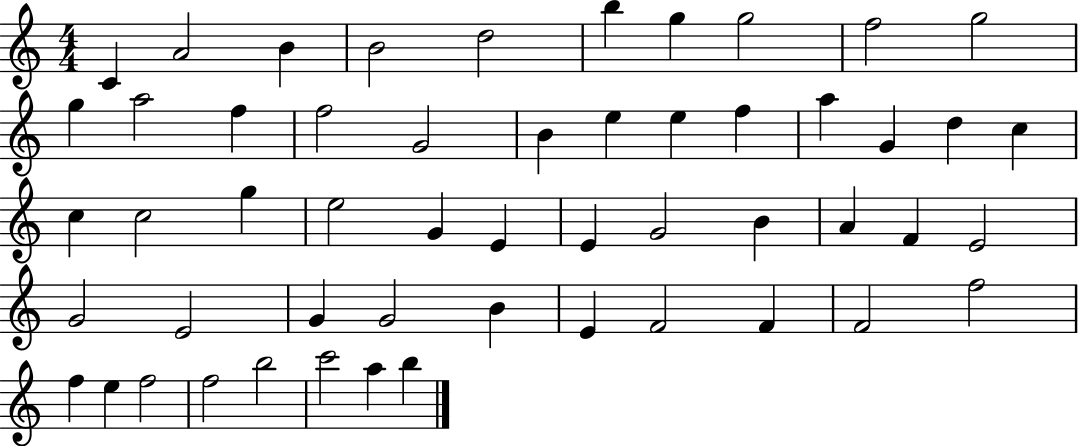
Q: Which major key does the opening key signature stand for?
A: C major